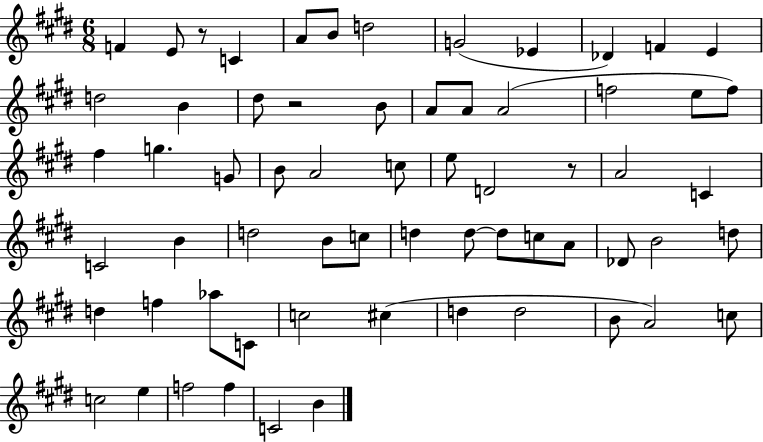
F4/q E4/e R/e C4/q A4/e B4/e D5/h G4/h Eb4/q Db4/q F4/q E4/q D5/h B4/q D#5/e R/h B4/e A4/e A4/e A4/h F5/h E5/e F5/e F#5/q G5/q. G4/e B4/e A4/h C5/e E5/e D4/h R/e A4/h C4/q C4/h B4/q D5/h B4/e C5/e D5/q D5/e D5/e C5/e A4/e Db4/e B4/h D5/e D5/q F5/q Ab5/e C4/e C5/h C#5/q D5/q D5/h B4/e A4/h C5/e C5/h E5/q F5/h F5/q C4/h B4/q